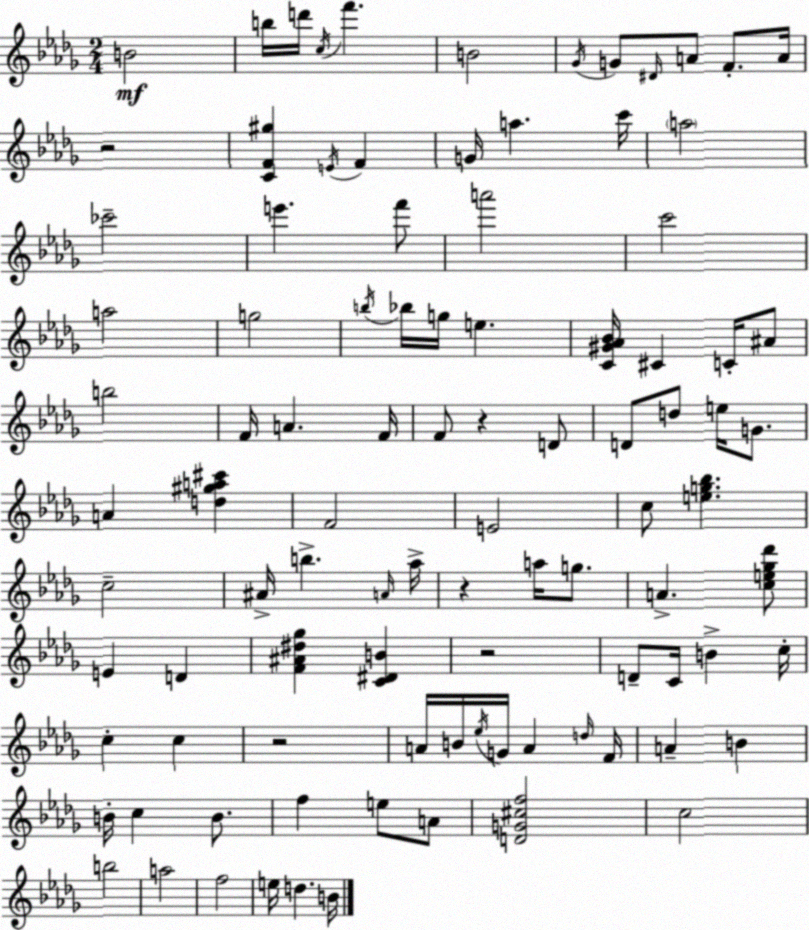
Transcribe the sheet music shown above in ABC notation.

X:1
T:
M:2/4
L:1/8
K:Bbm
!mf!=B4 | =b/2 =d'/2 {/c/2} f'3 | =B4 | {/G/2} =G {^D/2} =A .F3/2 =A/2 |
z4 | [CF^g]2 {/=E/2} F2 | =G/2 =a3 c'/2 | =a4 |
!tenuto!_c'4 | =e'3 f' | =a'4 | c'4 |
=a4 | =g4 | {/=b/2} _b/2 =g/2 =e3 | [C^GAB]/2 ^C2 .=C/2 ^A |
=b4 | F/2 =A3 F/2 | F z2 =D | =D =d =e/2 =G3/2 |
=A2 [=d^g=a^c']2 | F4 | =E4 | c [=e=gb]3 |
!tenuto!c4 | !accent!^A/2 !accent!=b3 {=A/2} !accent!_a/2 | z2 =a/2 =g3/2 | !accent!=A3 [c=egd'] |
=E2 =D2 | [F^A^dg]2 [C^D=B]2 | z4 | !tenuto!=D C/2 !accent!=B2 .c/2 |
.c2 c2 | z4 | =A/2 =B/2 {/e/2} =G/2 =A2 {=d/2} F/2 | !tenuto!=A2 =B2 |
.=B/2 c2 =B3/2 | f2 =e =A | [=D=G^cf]4 | c4 |
=b4 | =a4 | f4 | =e/2 =d3 =B/2 |]